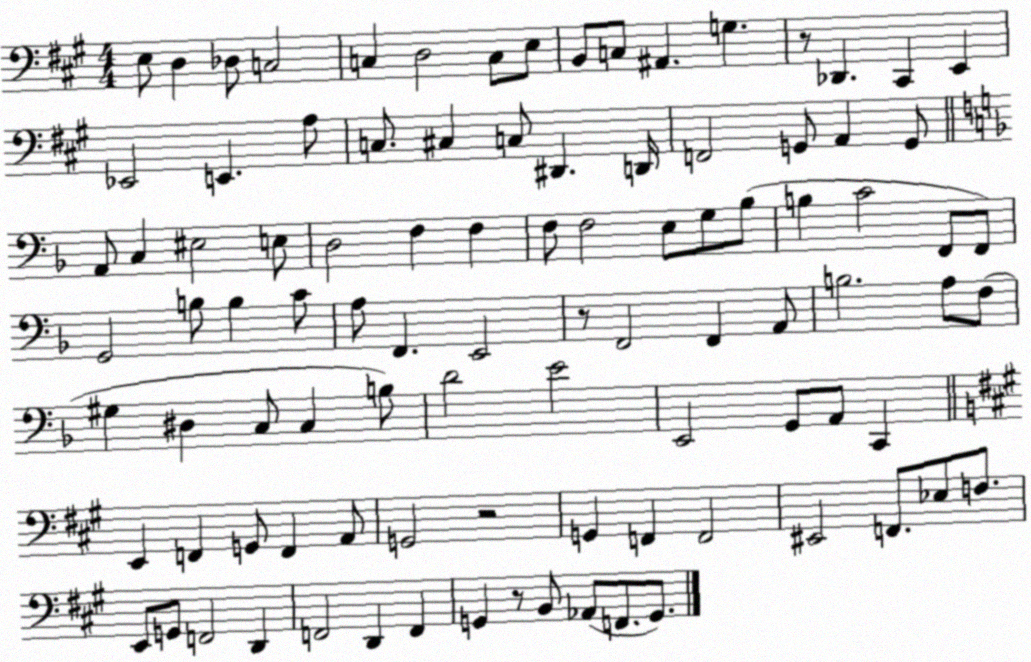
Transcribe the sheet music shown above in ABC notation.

X:1
T:
M:4/4
L:1/8
K:A clef=bass
E, D,2 _D, =C,4 | =C,2 D,4 =C, E, | B,, =C, ^A,,3 =G,3 | z _D,,3 C,,2 E,,2 |
_E,,4 =E,,3 A, | =C,3/2 ^C,2 =C, ^D,,3 =D,,/2 | =F,,4 =G,, A,,2 =G,, ||
K:F clef=bass
A,, C,2 ^E,4 =E, | D,4 F,2 F,2 | F, F,4 E, G, (B, | =B,2 C4 F,, F,,) |
G,,4 =B, =B,2 C | A, F,,3 E,,4 | z F,,4 F,,2 A,, | =B,6 A, (F, |
^G,2 ^D,2 C, C,2 =B,) | D4 E4 | E,,4 G,, A,, C,,2 ||
K:A clef=bass
E,,2 =F,,2 =G,, =F,,2 A,, | =G,,4 z4 | =G,,2 =F,,2 =F,,4 | ^E,,4 =F,,3/2 _E, =F,3/2 |
E,, =G,, =F,,4 D,,2 | =F,,4 D,,2 =F,,2 | =G,,2 z B,, (_A,, =F,,3/2 =G,,3/2) |]